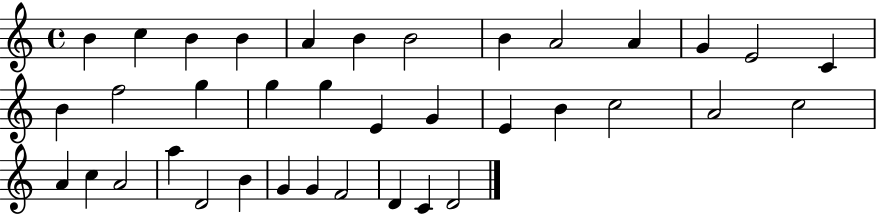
B4/q C5/q B4/q B4/q A4/q B4/q B4/h B4/q A4/h A4/q G4/q E4/h C4/q B4/q F5/h G5/q G5/q G5/q E4/q G4/q E4/q B4/q C5/h A4/h C5/h A4/q C5/q A4/h A5/q D4/h B4/q G4/q G4/q F4/h D4/q C4/q D4/h